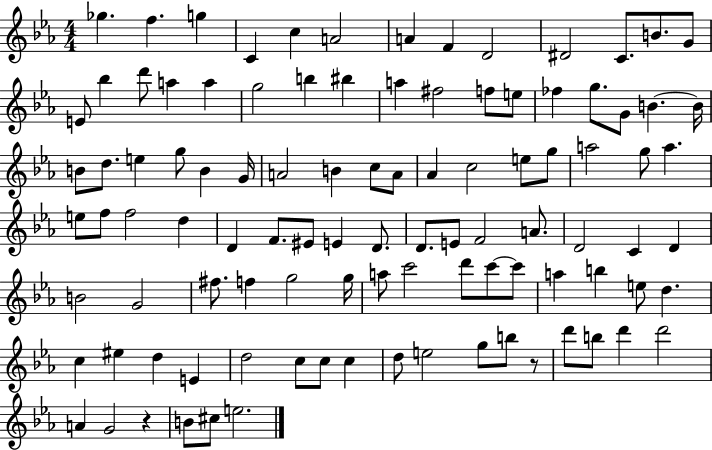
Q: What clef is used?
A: treble